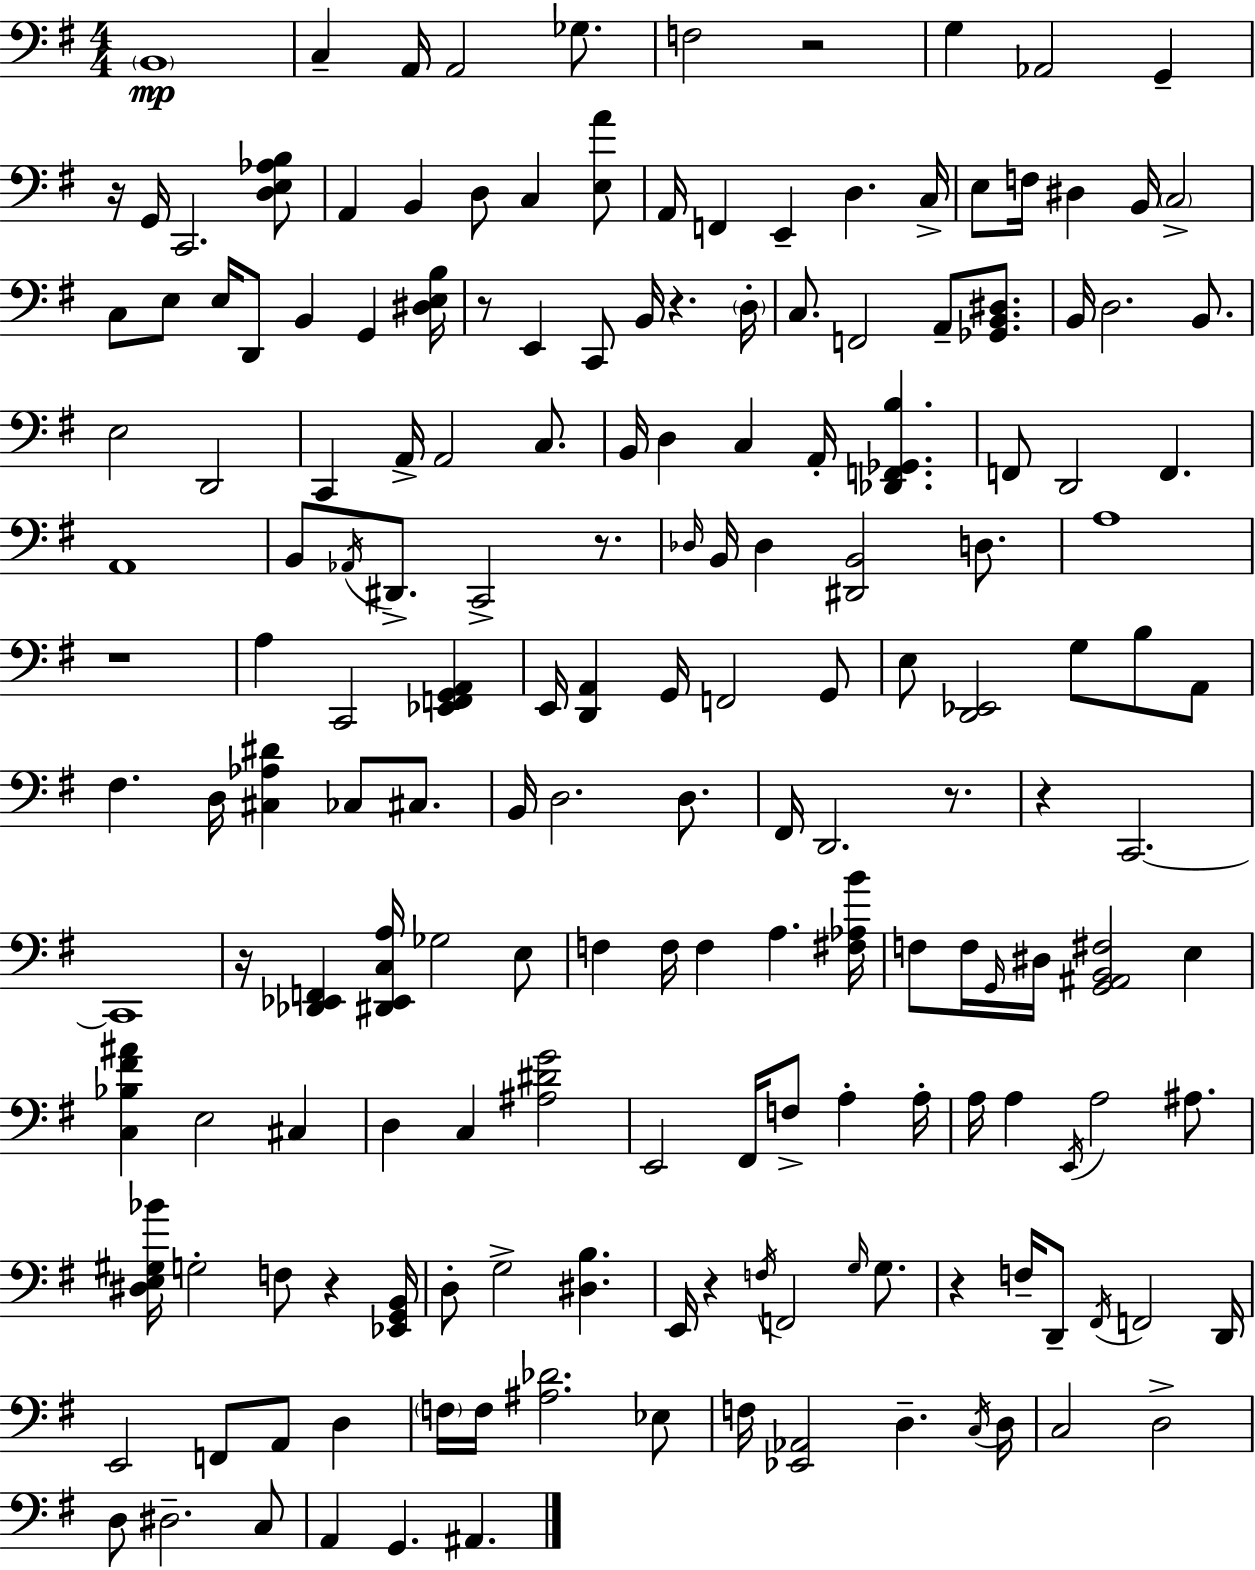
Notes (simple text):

B2/w C3/q A2/s A2/h Gb3/e. F3/h R/h G3/q Ab2/h G2/q R/s G2/s C2/h. [D3,E3,Ab3,B3]/e A2/q B2/q D3/e C3/q [E3,A4]/e A2/s F2/q E2/q D3/q. C3/s E3/e F3/s D#3/q B2/s C3/h C3/e E3/e E3/s D2/e B2/q G2/q [D#3,E3,B3]/s R/e E2/q C2/e B2/s R/q. D3/s C3/e. F2/h A2/e [Gb2,B2,D#3]/e. B2/s D3/h. B2/e. E3/h D2/h C2/q A2/s A2/h C3/e. B2/s D3/q C3/q A2/s [Db2,F2,Gb2,B3]/q. F2/e D2/h F2/q. A2/w B2/e {Ab2/s} D#2/e. C2/h R/e. {Db3/s} B2/s Db3/q [D#2,B2]/h D3/e. A3/w R/w A3/q C2/h [Eb2,F2,G2,A2]/q E2/s [D2,A2]/q G2/s F2/h G2/e E3/e [D2,Eb2]/h G3/e B3/e A2/e F#3/q. D3/s [C#3,Ab3,D#4]/q Cb3/e C#3/e. B2/s D3/h. D3/e. F#2/s D2/h. R/e. R/q C2/h. C2/w R/s [Db2,Eb2,F2]/q [D#2,Eb2,C3,A3]/s Gb3/h E3/e F3/q F3/s F3/q A3/q. [F#3,Ab3,B4]/s F3/e F3/s {G2/s} D#3/s [G2,A#2,B2,F#3]/h E3/q [C3,Bb3,F#4,A#4]/q E3/h C#3/q D3/q C3/q [A#3,D#4,G4]/h E2/h F#2/s F3/e A3/q A3/s A3/s A3/q {E2/s} A3/h A#3/e. [D#3,E3,G#3,Bb4]/s G3/h F3/e R/q [Eb2,G2,B2]/s D3/e G3/h [D#3,B3]/q. E2/s R/q {F3/s} F2/h {G3/s} G3/e. R/q F3/s D2/e {F#2/s} F2/h D2/s E2/h F2/e A2/e D3/q F3/s F3/s [A#3,Db4]/h. Eb3/e F3/s [Eb2,Ab2]/h D3/q. {C3/s} D3/s C3/h D3/h D3/e D#3/h. C3/e A2/q G2/q. A#2/q.